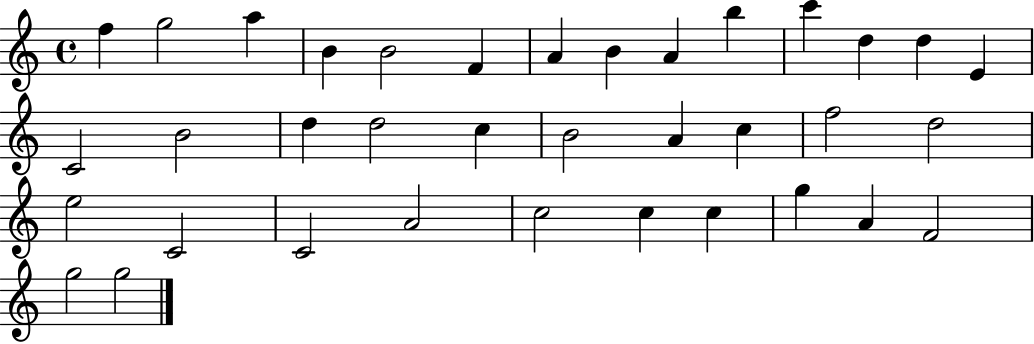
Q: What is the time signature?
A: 4/4